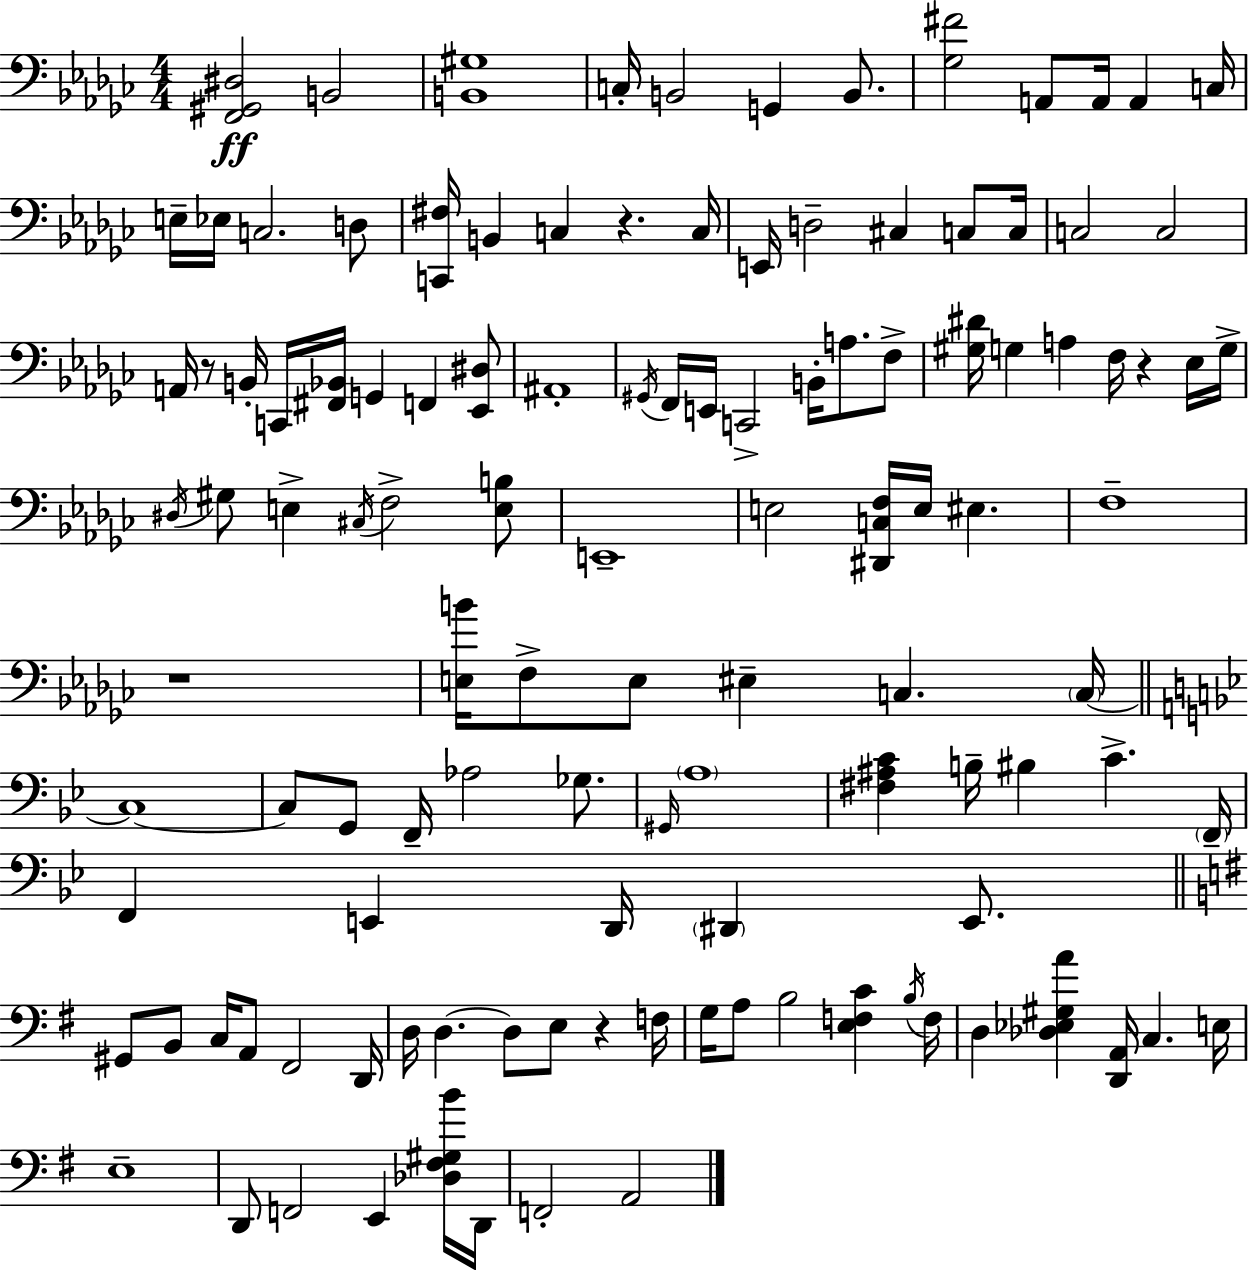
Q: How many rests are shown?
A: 5